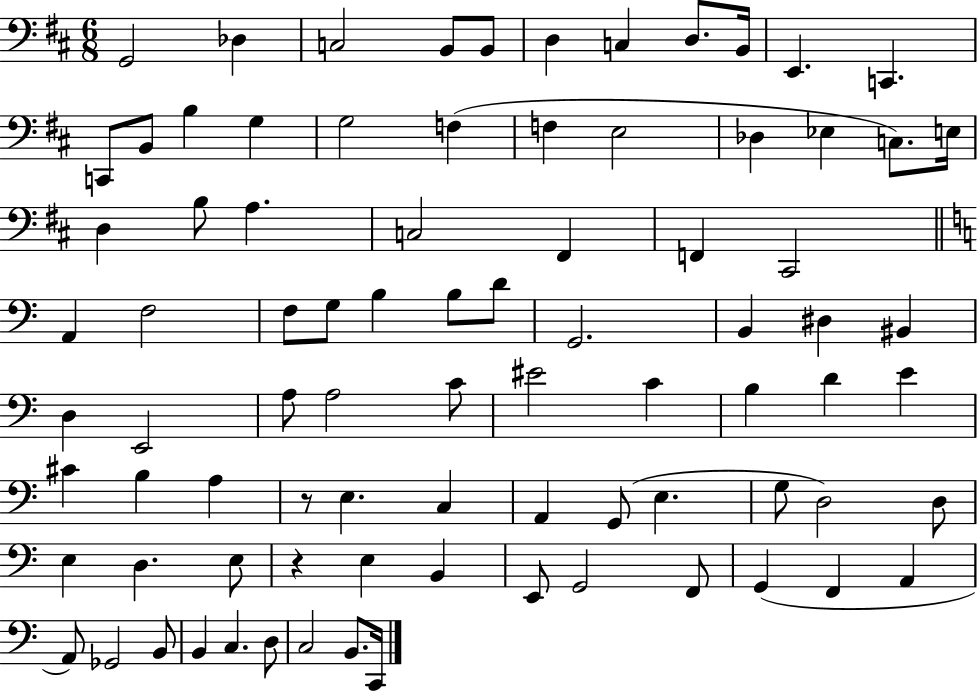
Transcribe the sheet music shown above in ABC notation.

X:1
T:
M:6/8
L:1/8
K:D clef=bass
G,,4 _D,2 | =C,4 B,, B,, | D,2 =C,2 D,3/2 B,,/2 | E,,3 =C,,3 |
=C,, B,, B,2 G,2 | G,4 (=F,2 | =F,2 E,4 | _D,2 _E,2 =C,3/2) =E,/2 |
D,2 B, A,3 | =C,4 F,,2 | =F,,2 C,,4 ||
K:Am clef=bass
A,,2 F,4 | F, G, B,2 B, D | G,,6 | B,,2 ^D,2 ^B,,2 |
D,2 E,,4 | A, A,4 C | ^E4 C2 | B,2 D2 E2 |
^C2 B,2 A,2 | z E,3 C,2 | A,,2 (G,, E,3 | G, D,4) D, |
E,2 D,3 E, | z2 E,2 B,,2 | E,, G,,4 F,, | (G,,2 F,,2 A,,2 |
A,,) _G,,4 B,, | B,,2 C,3 D, | C,4 B,,3/2 C,,/2 |]